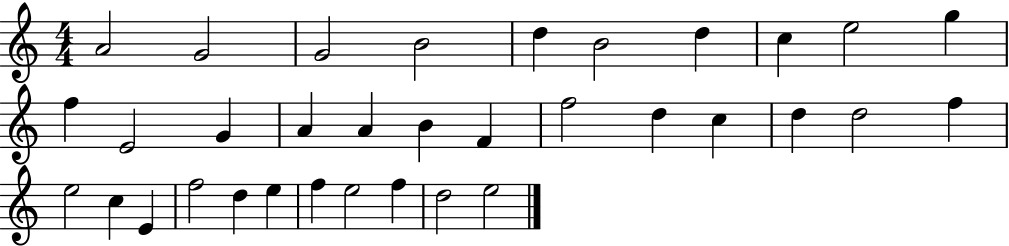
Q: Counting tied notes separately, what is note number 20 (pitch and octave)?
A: C5